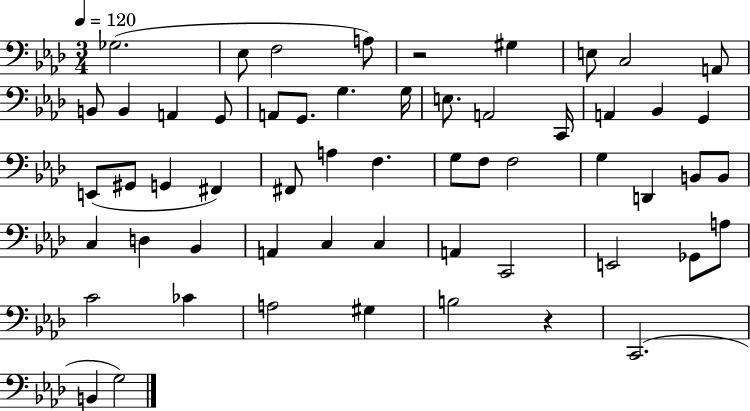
{
  \clef bass
  \numericTimeSignature
  \time 3/4
  \key aes \major
  \tempo 4 = 120
  ges2.( | ees8 f2 a8) | r2 gis4 | e8 c2 a,8 | \break b,8 b,4 a,4 g,8 | a,8 g,8. g4. g16 | e8. a,2 c,16 | a,4 bes,4 g,4 | \break e,8( gis,8 g,4 fis,4) | fis,8 a4 f4. | g8 f8 f2 | g4 d,4 b,8 b,8 | \break c4 d4 bes,4 | a,4 c4 c4 | a,4 c,2 | e,2 ges,8 a8 | \break c'2 ces'4 | a2 gis4 | b2 r4 | c,2.( | \break b,4 g2) | \bar "|."
}